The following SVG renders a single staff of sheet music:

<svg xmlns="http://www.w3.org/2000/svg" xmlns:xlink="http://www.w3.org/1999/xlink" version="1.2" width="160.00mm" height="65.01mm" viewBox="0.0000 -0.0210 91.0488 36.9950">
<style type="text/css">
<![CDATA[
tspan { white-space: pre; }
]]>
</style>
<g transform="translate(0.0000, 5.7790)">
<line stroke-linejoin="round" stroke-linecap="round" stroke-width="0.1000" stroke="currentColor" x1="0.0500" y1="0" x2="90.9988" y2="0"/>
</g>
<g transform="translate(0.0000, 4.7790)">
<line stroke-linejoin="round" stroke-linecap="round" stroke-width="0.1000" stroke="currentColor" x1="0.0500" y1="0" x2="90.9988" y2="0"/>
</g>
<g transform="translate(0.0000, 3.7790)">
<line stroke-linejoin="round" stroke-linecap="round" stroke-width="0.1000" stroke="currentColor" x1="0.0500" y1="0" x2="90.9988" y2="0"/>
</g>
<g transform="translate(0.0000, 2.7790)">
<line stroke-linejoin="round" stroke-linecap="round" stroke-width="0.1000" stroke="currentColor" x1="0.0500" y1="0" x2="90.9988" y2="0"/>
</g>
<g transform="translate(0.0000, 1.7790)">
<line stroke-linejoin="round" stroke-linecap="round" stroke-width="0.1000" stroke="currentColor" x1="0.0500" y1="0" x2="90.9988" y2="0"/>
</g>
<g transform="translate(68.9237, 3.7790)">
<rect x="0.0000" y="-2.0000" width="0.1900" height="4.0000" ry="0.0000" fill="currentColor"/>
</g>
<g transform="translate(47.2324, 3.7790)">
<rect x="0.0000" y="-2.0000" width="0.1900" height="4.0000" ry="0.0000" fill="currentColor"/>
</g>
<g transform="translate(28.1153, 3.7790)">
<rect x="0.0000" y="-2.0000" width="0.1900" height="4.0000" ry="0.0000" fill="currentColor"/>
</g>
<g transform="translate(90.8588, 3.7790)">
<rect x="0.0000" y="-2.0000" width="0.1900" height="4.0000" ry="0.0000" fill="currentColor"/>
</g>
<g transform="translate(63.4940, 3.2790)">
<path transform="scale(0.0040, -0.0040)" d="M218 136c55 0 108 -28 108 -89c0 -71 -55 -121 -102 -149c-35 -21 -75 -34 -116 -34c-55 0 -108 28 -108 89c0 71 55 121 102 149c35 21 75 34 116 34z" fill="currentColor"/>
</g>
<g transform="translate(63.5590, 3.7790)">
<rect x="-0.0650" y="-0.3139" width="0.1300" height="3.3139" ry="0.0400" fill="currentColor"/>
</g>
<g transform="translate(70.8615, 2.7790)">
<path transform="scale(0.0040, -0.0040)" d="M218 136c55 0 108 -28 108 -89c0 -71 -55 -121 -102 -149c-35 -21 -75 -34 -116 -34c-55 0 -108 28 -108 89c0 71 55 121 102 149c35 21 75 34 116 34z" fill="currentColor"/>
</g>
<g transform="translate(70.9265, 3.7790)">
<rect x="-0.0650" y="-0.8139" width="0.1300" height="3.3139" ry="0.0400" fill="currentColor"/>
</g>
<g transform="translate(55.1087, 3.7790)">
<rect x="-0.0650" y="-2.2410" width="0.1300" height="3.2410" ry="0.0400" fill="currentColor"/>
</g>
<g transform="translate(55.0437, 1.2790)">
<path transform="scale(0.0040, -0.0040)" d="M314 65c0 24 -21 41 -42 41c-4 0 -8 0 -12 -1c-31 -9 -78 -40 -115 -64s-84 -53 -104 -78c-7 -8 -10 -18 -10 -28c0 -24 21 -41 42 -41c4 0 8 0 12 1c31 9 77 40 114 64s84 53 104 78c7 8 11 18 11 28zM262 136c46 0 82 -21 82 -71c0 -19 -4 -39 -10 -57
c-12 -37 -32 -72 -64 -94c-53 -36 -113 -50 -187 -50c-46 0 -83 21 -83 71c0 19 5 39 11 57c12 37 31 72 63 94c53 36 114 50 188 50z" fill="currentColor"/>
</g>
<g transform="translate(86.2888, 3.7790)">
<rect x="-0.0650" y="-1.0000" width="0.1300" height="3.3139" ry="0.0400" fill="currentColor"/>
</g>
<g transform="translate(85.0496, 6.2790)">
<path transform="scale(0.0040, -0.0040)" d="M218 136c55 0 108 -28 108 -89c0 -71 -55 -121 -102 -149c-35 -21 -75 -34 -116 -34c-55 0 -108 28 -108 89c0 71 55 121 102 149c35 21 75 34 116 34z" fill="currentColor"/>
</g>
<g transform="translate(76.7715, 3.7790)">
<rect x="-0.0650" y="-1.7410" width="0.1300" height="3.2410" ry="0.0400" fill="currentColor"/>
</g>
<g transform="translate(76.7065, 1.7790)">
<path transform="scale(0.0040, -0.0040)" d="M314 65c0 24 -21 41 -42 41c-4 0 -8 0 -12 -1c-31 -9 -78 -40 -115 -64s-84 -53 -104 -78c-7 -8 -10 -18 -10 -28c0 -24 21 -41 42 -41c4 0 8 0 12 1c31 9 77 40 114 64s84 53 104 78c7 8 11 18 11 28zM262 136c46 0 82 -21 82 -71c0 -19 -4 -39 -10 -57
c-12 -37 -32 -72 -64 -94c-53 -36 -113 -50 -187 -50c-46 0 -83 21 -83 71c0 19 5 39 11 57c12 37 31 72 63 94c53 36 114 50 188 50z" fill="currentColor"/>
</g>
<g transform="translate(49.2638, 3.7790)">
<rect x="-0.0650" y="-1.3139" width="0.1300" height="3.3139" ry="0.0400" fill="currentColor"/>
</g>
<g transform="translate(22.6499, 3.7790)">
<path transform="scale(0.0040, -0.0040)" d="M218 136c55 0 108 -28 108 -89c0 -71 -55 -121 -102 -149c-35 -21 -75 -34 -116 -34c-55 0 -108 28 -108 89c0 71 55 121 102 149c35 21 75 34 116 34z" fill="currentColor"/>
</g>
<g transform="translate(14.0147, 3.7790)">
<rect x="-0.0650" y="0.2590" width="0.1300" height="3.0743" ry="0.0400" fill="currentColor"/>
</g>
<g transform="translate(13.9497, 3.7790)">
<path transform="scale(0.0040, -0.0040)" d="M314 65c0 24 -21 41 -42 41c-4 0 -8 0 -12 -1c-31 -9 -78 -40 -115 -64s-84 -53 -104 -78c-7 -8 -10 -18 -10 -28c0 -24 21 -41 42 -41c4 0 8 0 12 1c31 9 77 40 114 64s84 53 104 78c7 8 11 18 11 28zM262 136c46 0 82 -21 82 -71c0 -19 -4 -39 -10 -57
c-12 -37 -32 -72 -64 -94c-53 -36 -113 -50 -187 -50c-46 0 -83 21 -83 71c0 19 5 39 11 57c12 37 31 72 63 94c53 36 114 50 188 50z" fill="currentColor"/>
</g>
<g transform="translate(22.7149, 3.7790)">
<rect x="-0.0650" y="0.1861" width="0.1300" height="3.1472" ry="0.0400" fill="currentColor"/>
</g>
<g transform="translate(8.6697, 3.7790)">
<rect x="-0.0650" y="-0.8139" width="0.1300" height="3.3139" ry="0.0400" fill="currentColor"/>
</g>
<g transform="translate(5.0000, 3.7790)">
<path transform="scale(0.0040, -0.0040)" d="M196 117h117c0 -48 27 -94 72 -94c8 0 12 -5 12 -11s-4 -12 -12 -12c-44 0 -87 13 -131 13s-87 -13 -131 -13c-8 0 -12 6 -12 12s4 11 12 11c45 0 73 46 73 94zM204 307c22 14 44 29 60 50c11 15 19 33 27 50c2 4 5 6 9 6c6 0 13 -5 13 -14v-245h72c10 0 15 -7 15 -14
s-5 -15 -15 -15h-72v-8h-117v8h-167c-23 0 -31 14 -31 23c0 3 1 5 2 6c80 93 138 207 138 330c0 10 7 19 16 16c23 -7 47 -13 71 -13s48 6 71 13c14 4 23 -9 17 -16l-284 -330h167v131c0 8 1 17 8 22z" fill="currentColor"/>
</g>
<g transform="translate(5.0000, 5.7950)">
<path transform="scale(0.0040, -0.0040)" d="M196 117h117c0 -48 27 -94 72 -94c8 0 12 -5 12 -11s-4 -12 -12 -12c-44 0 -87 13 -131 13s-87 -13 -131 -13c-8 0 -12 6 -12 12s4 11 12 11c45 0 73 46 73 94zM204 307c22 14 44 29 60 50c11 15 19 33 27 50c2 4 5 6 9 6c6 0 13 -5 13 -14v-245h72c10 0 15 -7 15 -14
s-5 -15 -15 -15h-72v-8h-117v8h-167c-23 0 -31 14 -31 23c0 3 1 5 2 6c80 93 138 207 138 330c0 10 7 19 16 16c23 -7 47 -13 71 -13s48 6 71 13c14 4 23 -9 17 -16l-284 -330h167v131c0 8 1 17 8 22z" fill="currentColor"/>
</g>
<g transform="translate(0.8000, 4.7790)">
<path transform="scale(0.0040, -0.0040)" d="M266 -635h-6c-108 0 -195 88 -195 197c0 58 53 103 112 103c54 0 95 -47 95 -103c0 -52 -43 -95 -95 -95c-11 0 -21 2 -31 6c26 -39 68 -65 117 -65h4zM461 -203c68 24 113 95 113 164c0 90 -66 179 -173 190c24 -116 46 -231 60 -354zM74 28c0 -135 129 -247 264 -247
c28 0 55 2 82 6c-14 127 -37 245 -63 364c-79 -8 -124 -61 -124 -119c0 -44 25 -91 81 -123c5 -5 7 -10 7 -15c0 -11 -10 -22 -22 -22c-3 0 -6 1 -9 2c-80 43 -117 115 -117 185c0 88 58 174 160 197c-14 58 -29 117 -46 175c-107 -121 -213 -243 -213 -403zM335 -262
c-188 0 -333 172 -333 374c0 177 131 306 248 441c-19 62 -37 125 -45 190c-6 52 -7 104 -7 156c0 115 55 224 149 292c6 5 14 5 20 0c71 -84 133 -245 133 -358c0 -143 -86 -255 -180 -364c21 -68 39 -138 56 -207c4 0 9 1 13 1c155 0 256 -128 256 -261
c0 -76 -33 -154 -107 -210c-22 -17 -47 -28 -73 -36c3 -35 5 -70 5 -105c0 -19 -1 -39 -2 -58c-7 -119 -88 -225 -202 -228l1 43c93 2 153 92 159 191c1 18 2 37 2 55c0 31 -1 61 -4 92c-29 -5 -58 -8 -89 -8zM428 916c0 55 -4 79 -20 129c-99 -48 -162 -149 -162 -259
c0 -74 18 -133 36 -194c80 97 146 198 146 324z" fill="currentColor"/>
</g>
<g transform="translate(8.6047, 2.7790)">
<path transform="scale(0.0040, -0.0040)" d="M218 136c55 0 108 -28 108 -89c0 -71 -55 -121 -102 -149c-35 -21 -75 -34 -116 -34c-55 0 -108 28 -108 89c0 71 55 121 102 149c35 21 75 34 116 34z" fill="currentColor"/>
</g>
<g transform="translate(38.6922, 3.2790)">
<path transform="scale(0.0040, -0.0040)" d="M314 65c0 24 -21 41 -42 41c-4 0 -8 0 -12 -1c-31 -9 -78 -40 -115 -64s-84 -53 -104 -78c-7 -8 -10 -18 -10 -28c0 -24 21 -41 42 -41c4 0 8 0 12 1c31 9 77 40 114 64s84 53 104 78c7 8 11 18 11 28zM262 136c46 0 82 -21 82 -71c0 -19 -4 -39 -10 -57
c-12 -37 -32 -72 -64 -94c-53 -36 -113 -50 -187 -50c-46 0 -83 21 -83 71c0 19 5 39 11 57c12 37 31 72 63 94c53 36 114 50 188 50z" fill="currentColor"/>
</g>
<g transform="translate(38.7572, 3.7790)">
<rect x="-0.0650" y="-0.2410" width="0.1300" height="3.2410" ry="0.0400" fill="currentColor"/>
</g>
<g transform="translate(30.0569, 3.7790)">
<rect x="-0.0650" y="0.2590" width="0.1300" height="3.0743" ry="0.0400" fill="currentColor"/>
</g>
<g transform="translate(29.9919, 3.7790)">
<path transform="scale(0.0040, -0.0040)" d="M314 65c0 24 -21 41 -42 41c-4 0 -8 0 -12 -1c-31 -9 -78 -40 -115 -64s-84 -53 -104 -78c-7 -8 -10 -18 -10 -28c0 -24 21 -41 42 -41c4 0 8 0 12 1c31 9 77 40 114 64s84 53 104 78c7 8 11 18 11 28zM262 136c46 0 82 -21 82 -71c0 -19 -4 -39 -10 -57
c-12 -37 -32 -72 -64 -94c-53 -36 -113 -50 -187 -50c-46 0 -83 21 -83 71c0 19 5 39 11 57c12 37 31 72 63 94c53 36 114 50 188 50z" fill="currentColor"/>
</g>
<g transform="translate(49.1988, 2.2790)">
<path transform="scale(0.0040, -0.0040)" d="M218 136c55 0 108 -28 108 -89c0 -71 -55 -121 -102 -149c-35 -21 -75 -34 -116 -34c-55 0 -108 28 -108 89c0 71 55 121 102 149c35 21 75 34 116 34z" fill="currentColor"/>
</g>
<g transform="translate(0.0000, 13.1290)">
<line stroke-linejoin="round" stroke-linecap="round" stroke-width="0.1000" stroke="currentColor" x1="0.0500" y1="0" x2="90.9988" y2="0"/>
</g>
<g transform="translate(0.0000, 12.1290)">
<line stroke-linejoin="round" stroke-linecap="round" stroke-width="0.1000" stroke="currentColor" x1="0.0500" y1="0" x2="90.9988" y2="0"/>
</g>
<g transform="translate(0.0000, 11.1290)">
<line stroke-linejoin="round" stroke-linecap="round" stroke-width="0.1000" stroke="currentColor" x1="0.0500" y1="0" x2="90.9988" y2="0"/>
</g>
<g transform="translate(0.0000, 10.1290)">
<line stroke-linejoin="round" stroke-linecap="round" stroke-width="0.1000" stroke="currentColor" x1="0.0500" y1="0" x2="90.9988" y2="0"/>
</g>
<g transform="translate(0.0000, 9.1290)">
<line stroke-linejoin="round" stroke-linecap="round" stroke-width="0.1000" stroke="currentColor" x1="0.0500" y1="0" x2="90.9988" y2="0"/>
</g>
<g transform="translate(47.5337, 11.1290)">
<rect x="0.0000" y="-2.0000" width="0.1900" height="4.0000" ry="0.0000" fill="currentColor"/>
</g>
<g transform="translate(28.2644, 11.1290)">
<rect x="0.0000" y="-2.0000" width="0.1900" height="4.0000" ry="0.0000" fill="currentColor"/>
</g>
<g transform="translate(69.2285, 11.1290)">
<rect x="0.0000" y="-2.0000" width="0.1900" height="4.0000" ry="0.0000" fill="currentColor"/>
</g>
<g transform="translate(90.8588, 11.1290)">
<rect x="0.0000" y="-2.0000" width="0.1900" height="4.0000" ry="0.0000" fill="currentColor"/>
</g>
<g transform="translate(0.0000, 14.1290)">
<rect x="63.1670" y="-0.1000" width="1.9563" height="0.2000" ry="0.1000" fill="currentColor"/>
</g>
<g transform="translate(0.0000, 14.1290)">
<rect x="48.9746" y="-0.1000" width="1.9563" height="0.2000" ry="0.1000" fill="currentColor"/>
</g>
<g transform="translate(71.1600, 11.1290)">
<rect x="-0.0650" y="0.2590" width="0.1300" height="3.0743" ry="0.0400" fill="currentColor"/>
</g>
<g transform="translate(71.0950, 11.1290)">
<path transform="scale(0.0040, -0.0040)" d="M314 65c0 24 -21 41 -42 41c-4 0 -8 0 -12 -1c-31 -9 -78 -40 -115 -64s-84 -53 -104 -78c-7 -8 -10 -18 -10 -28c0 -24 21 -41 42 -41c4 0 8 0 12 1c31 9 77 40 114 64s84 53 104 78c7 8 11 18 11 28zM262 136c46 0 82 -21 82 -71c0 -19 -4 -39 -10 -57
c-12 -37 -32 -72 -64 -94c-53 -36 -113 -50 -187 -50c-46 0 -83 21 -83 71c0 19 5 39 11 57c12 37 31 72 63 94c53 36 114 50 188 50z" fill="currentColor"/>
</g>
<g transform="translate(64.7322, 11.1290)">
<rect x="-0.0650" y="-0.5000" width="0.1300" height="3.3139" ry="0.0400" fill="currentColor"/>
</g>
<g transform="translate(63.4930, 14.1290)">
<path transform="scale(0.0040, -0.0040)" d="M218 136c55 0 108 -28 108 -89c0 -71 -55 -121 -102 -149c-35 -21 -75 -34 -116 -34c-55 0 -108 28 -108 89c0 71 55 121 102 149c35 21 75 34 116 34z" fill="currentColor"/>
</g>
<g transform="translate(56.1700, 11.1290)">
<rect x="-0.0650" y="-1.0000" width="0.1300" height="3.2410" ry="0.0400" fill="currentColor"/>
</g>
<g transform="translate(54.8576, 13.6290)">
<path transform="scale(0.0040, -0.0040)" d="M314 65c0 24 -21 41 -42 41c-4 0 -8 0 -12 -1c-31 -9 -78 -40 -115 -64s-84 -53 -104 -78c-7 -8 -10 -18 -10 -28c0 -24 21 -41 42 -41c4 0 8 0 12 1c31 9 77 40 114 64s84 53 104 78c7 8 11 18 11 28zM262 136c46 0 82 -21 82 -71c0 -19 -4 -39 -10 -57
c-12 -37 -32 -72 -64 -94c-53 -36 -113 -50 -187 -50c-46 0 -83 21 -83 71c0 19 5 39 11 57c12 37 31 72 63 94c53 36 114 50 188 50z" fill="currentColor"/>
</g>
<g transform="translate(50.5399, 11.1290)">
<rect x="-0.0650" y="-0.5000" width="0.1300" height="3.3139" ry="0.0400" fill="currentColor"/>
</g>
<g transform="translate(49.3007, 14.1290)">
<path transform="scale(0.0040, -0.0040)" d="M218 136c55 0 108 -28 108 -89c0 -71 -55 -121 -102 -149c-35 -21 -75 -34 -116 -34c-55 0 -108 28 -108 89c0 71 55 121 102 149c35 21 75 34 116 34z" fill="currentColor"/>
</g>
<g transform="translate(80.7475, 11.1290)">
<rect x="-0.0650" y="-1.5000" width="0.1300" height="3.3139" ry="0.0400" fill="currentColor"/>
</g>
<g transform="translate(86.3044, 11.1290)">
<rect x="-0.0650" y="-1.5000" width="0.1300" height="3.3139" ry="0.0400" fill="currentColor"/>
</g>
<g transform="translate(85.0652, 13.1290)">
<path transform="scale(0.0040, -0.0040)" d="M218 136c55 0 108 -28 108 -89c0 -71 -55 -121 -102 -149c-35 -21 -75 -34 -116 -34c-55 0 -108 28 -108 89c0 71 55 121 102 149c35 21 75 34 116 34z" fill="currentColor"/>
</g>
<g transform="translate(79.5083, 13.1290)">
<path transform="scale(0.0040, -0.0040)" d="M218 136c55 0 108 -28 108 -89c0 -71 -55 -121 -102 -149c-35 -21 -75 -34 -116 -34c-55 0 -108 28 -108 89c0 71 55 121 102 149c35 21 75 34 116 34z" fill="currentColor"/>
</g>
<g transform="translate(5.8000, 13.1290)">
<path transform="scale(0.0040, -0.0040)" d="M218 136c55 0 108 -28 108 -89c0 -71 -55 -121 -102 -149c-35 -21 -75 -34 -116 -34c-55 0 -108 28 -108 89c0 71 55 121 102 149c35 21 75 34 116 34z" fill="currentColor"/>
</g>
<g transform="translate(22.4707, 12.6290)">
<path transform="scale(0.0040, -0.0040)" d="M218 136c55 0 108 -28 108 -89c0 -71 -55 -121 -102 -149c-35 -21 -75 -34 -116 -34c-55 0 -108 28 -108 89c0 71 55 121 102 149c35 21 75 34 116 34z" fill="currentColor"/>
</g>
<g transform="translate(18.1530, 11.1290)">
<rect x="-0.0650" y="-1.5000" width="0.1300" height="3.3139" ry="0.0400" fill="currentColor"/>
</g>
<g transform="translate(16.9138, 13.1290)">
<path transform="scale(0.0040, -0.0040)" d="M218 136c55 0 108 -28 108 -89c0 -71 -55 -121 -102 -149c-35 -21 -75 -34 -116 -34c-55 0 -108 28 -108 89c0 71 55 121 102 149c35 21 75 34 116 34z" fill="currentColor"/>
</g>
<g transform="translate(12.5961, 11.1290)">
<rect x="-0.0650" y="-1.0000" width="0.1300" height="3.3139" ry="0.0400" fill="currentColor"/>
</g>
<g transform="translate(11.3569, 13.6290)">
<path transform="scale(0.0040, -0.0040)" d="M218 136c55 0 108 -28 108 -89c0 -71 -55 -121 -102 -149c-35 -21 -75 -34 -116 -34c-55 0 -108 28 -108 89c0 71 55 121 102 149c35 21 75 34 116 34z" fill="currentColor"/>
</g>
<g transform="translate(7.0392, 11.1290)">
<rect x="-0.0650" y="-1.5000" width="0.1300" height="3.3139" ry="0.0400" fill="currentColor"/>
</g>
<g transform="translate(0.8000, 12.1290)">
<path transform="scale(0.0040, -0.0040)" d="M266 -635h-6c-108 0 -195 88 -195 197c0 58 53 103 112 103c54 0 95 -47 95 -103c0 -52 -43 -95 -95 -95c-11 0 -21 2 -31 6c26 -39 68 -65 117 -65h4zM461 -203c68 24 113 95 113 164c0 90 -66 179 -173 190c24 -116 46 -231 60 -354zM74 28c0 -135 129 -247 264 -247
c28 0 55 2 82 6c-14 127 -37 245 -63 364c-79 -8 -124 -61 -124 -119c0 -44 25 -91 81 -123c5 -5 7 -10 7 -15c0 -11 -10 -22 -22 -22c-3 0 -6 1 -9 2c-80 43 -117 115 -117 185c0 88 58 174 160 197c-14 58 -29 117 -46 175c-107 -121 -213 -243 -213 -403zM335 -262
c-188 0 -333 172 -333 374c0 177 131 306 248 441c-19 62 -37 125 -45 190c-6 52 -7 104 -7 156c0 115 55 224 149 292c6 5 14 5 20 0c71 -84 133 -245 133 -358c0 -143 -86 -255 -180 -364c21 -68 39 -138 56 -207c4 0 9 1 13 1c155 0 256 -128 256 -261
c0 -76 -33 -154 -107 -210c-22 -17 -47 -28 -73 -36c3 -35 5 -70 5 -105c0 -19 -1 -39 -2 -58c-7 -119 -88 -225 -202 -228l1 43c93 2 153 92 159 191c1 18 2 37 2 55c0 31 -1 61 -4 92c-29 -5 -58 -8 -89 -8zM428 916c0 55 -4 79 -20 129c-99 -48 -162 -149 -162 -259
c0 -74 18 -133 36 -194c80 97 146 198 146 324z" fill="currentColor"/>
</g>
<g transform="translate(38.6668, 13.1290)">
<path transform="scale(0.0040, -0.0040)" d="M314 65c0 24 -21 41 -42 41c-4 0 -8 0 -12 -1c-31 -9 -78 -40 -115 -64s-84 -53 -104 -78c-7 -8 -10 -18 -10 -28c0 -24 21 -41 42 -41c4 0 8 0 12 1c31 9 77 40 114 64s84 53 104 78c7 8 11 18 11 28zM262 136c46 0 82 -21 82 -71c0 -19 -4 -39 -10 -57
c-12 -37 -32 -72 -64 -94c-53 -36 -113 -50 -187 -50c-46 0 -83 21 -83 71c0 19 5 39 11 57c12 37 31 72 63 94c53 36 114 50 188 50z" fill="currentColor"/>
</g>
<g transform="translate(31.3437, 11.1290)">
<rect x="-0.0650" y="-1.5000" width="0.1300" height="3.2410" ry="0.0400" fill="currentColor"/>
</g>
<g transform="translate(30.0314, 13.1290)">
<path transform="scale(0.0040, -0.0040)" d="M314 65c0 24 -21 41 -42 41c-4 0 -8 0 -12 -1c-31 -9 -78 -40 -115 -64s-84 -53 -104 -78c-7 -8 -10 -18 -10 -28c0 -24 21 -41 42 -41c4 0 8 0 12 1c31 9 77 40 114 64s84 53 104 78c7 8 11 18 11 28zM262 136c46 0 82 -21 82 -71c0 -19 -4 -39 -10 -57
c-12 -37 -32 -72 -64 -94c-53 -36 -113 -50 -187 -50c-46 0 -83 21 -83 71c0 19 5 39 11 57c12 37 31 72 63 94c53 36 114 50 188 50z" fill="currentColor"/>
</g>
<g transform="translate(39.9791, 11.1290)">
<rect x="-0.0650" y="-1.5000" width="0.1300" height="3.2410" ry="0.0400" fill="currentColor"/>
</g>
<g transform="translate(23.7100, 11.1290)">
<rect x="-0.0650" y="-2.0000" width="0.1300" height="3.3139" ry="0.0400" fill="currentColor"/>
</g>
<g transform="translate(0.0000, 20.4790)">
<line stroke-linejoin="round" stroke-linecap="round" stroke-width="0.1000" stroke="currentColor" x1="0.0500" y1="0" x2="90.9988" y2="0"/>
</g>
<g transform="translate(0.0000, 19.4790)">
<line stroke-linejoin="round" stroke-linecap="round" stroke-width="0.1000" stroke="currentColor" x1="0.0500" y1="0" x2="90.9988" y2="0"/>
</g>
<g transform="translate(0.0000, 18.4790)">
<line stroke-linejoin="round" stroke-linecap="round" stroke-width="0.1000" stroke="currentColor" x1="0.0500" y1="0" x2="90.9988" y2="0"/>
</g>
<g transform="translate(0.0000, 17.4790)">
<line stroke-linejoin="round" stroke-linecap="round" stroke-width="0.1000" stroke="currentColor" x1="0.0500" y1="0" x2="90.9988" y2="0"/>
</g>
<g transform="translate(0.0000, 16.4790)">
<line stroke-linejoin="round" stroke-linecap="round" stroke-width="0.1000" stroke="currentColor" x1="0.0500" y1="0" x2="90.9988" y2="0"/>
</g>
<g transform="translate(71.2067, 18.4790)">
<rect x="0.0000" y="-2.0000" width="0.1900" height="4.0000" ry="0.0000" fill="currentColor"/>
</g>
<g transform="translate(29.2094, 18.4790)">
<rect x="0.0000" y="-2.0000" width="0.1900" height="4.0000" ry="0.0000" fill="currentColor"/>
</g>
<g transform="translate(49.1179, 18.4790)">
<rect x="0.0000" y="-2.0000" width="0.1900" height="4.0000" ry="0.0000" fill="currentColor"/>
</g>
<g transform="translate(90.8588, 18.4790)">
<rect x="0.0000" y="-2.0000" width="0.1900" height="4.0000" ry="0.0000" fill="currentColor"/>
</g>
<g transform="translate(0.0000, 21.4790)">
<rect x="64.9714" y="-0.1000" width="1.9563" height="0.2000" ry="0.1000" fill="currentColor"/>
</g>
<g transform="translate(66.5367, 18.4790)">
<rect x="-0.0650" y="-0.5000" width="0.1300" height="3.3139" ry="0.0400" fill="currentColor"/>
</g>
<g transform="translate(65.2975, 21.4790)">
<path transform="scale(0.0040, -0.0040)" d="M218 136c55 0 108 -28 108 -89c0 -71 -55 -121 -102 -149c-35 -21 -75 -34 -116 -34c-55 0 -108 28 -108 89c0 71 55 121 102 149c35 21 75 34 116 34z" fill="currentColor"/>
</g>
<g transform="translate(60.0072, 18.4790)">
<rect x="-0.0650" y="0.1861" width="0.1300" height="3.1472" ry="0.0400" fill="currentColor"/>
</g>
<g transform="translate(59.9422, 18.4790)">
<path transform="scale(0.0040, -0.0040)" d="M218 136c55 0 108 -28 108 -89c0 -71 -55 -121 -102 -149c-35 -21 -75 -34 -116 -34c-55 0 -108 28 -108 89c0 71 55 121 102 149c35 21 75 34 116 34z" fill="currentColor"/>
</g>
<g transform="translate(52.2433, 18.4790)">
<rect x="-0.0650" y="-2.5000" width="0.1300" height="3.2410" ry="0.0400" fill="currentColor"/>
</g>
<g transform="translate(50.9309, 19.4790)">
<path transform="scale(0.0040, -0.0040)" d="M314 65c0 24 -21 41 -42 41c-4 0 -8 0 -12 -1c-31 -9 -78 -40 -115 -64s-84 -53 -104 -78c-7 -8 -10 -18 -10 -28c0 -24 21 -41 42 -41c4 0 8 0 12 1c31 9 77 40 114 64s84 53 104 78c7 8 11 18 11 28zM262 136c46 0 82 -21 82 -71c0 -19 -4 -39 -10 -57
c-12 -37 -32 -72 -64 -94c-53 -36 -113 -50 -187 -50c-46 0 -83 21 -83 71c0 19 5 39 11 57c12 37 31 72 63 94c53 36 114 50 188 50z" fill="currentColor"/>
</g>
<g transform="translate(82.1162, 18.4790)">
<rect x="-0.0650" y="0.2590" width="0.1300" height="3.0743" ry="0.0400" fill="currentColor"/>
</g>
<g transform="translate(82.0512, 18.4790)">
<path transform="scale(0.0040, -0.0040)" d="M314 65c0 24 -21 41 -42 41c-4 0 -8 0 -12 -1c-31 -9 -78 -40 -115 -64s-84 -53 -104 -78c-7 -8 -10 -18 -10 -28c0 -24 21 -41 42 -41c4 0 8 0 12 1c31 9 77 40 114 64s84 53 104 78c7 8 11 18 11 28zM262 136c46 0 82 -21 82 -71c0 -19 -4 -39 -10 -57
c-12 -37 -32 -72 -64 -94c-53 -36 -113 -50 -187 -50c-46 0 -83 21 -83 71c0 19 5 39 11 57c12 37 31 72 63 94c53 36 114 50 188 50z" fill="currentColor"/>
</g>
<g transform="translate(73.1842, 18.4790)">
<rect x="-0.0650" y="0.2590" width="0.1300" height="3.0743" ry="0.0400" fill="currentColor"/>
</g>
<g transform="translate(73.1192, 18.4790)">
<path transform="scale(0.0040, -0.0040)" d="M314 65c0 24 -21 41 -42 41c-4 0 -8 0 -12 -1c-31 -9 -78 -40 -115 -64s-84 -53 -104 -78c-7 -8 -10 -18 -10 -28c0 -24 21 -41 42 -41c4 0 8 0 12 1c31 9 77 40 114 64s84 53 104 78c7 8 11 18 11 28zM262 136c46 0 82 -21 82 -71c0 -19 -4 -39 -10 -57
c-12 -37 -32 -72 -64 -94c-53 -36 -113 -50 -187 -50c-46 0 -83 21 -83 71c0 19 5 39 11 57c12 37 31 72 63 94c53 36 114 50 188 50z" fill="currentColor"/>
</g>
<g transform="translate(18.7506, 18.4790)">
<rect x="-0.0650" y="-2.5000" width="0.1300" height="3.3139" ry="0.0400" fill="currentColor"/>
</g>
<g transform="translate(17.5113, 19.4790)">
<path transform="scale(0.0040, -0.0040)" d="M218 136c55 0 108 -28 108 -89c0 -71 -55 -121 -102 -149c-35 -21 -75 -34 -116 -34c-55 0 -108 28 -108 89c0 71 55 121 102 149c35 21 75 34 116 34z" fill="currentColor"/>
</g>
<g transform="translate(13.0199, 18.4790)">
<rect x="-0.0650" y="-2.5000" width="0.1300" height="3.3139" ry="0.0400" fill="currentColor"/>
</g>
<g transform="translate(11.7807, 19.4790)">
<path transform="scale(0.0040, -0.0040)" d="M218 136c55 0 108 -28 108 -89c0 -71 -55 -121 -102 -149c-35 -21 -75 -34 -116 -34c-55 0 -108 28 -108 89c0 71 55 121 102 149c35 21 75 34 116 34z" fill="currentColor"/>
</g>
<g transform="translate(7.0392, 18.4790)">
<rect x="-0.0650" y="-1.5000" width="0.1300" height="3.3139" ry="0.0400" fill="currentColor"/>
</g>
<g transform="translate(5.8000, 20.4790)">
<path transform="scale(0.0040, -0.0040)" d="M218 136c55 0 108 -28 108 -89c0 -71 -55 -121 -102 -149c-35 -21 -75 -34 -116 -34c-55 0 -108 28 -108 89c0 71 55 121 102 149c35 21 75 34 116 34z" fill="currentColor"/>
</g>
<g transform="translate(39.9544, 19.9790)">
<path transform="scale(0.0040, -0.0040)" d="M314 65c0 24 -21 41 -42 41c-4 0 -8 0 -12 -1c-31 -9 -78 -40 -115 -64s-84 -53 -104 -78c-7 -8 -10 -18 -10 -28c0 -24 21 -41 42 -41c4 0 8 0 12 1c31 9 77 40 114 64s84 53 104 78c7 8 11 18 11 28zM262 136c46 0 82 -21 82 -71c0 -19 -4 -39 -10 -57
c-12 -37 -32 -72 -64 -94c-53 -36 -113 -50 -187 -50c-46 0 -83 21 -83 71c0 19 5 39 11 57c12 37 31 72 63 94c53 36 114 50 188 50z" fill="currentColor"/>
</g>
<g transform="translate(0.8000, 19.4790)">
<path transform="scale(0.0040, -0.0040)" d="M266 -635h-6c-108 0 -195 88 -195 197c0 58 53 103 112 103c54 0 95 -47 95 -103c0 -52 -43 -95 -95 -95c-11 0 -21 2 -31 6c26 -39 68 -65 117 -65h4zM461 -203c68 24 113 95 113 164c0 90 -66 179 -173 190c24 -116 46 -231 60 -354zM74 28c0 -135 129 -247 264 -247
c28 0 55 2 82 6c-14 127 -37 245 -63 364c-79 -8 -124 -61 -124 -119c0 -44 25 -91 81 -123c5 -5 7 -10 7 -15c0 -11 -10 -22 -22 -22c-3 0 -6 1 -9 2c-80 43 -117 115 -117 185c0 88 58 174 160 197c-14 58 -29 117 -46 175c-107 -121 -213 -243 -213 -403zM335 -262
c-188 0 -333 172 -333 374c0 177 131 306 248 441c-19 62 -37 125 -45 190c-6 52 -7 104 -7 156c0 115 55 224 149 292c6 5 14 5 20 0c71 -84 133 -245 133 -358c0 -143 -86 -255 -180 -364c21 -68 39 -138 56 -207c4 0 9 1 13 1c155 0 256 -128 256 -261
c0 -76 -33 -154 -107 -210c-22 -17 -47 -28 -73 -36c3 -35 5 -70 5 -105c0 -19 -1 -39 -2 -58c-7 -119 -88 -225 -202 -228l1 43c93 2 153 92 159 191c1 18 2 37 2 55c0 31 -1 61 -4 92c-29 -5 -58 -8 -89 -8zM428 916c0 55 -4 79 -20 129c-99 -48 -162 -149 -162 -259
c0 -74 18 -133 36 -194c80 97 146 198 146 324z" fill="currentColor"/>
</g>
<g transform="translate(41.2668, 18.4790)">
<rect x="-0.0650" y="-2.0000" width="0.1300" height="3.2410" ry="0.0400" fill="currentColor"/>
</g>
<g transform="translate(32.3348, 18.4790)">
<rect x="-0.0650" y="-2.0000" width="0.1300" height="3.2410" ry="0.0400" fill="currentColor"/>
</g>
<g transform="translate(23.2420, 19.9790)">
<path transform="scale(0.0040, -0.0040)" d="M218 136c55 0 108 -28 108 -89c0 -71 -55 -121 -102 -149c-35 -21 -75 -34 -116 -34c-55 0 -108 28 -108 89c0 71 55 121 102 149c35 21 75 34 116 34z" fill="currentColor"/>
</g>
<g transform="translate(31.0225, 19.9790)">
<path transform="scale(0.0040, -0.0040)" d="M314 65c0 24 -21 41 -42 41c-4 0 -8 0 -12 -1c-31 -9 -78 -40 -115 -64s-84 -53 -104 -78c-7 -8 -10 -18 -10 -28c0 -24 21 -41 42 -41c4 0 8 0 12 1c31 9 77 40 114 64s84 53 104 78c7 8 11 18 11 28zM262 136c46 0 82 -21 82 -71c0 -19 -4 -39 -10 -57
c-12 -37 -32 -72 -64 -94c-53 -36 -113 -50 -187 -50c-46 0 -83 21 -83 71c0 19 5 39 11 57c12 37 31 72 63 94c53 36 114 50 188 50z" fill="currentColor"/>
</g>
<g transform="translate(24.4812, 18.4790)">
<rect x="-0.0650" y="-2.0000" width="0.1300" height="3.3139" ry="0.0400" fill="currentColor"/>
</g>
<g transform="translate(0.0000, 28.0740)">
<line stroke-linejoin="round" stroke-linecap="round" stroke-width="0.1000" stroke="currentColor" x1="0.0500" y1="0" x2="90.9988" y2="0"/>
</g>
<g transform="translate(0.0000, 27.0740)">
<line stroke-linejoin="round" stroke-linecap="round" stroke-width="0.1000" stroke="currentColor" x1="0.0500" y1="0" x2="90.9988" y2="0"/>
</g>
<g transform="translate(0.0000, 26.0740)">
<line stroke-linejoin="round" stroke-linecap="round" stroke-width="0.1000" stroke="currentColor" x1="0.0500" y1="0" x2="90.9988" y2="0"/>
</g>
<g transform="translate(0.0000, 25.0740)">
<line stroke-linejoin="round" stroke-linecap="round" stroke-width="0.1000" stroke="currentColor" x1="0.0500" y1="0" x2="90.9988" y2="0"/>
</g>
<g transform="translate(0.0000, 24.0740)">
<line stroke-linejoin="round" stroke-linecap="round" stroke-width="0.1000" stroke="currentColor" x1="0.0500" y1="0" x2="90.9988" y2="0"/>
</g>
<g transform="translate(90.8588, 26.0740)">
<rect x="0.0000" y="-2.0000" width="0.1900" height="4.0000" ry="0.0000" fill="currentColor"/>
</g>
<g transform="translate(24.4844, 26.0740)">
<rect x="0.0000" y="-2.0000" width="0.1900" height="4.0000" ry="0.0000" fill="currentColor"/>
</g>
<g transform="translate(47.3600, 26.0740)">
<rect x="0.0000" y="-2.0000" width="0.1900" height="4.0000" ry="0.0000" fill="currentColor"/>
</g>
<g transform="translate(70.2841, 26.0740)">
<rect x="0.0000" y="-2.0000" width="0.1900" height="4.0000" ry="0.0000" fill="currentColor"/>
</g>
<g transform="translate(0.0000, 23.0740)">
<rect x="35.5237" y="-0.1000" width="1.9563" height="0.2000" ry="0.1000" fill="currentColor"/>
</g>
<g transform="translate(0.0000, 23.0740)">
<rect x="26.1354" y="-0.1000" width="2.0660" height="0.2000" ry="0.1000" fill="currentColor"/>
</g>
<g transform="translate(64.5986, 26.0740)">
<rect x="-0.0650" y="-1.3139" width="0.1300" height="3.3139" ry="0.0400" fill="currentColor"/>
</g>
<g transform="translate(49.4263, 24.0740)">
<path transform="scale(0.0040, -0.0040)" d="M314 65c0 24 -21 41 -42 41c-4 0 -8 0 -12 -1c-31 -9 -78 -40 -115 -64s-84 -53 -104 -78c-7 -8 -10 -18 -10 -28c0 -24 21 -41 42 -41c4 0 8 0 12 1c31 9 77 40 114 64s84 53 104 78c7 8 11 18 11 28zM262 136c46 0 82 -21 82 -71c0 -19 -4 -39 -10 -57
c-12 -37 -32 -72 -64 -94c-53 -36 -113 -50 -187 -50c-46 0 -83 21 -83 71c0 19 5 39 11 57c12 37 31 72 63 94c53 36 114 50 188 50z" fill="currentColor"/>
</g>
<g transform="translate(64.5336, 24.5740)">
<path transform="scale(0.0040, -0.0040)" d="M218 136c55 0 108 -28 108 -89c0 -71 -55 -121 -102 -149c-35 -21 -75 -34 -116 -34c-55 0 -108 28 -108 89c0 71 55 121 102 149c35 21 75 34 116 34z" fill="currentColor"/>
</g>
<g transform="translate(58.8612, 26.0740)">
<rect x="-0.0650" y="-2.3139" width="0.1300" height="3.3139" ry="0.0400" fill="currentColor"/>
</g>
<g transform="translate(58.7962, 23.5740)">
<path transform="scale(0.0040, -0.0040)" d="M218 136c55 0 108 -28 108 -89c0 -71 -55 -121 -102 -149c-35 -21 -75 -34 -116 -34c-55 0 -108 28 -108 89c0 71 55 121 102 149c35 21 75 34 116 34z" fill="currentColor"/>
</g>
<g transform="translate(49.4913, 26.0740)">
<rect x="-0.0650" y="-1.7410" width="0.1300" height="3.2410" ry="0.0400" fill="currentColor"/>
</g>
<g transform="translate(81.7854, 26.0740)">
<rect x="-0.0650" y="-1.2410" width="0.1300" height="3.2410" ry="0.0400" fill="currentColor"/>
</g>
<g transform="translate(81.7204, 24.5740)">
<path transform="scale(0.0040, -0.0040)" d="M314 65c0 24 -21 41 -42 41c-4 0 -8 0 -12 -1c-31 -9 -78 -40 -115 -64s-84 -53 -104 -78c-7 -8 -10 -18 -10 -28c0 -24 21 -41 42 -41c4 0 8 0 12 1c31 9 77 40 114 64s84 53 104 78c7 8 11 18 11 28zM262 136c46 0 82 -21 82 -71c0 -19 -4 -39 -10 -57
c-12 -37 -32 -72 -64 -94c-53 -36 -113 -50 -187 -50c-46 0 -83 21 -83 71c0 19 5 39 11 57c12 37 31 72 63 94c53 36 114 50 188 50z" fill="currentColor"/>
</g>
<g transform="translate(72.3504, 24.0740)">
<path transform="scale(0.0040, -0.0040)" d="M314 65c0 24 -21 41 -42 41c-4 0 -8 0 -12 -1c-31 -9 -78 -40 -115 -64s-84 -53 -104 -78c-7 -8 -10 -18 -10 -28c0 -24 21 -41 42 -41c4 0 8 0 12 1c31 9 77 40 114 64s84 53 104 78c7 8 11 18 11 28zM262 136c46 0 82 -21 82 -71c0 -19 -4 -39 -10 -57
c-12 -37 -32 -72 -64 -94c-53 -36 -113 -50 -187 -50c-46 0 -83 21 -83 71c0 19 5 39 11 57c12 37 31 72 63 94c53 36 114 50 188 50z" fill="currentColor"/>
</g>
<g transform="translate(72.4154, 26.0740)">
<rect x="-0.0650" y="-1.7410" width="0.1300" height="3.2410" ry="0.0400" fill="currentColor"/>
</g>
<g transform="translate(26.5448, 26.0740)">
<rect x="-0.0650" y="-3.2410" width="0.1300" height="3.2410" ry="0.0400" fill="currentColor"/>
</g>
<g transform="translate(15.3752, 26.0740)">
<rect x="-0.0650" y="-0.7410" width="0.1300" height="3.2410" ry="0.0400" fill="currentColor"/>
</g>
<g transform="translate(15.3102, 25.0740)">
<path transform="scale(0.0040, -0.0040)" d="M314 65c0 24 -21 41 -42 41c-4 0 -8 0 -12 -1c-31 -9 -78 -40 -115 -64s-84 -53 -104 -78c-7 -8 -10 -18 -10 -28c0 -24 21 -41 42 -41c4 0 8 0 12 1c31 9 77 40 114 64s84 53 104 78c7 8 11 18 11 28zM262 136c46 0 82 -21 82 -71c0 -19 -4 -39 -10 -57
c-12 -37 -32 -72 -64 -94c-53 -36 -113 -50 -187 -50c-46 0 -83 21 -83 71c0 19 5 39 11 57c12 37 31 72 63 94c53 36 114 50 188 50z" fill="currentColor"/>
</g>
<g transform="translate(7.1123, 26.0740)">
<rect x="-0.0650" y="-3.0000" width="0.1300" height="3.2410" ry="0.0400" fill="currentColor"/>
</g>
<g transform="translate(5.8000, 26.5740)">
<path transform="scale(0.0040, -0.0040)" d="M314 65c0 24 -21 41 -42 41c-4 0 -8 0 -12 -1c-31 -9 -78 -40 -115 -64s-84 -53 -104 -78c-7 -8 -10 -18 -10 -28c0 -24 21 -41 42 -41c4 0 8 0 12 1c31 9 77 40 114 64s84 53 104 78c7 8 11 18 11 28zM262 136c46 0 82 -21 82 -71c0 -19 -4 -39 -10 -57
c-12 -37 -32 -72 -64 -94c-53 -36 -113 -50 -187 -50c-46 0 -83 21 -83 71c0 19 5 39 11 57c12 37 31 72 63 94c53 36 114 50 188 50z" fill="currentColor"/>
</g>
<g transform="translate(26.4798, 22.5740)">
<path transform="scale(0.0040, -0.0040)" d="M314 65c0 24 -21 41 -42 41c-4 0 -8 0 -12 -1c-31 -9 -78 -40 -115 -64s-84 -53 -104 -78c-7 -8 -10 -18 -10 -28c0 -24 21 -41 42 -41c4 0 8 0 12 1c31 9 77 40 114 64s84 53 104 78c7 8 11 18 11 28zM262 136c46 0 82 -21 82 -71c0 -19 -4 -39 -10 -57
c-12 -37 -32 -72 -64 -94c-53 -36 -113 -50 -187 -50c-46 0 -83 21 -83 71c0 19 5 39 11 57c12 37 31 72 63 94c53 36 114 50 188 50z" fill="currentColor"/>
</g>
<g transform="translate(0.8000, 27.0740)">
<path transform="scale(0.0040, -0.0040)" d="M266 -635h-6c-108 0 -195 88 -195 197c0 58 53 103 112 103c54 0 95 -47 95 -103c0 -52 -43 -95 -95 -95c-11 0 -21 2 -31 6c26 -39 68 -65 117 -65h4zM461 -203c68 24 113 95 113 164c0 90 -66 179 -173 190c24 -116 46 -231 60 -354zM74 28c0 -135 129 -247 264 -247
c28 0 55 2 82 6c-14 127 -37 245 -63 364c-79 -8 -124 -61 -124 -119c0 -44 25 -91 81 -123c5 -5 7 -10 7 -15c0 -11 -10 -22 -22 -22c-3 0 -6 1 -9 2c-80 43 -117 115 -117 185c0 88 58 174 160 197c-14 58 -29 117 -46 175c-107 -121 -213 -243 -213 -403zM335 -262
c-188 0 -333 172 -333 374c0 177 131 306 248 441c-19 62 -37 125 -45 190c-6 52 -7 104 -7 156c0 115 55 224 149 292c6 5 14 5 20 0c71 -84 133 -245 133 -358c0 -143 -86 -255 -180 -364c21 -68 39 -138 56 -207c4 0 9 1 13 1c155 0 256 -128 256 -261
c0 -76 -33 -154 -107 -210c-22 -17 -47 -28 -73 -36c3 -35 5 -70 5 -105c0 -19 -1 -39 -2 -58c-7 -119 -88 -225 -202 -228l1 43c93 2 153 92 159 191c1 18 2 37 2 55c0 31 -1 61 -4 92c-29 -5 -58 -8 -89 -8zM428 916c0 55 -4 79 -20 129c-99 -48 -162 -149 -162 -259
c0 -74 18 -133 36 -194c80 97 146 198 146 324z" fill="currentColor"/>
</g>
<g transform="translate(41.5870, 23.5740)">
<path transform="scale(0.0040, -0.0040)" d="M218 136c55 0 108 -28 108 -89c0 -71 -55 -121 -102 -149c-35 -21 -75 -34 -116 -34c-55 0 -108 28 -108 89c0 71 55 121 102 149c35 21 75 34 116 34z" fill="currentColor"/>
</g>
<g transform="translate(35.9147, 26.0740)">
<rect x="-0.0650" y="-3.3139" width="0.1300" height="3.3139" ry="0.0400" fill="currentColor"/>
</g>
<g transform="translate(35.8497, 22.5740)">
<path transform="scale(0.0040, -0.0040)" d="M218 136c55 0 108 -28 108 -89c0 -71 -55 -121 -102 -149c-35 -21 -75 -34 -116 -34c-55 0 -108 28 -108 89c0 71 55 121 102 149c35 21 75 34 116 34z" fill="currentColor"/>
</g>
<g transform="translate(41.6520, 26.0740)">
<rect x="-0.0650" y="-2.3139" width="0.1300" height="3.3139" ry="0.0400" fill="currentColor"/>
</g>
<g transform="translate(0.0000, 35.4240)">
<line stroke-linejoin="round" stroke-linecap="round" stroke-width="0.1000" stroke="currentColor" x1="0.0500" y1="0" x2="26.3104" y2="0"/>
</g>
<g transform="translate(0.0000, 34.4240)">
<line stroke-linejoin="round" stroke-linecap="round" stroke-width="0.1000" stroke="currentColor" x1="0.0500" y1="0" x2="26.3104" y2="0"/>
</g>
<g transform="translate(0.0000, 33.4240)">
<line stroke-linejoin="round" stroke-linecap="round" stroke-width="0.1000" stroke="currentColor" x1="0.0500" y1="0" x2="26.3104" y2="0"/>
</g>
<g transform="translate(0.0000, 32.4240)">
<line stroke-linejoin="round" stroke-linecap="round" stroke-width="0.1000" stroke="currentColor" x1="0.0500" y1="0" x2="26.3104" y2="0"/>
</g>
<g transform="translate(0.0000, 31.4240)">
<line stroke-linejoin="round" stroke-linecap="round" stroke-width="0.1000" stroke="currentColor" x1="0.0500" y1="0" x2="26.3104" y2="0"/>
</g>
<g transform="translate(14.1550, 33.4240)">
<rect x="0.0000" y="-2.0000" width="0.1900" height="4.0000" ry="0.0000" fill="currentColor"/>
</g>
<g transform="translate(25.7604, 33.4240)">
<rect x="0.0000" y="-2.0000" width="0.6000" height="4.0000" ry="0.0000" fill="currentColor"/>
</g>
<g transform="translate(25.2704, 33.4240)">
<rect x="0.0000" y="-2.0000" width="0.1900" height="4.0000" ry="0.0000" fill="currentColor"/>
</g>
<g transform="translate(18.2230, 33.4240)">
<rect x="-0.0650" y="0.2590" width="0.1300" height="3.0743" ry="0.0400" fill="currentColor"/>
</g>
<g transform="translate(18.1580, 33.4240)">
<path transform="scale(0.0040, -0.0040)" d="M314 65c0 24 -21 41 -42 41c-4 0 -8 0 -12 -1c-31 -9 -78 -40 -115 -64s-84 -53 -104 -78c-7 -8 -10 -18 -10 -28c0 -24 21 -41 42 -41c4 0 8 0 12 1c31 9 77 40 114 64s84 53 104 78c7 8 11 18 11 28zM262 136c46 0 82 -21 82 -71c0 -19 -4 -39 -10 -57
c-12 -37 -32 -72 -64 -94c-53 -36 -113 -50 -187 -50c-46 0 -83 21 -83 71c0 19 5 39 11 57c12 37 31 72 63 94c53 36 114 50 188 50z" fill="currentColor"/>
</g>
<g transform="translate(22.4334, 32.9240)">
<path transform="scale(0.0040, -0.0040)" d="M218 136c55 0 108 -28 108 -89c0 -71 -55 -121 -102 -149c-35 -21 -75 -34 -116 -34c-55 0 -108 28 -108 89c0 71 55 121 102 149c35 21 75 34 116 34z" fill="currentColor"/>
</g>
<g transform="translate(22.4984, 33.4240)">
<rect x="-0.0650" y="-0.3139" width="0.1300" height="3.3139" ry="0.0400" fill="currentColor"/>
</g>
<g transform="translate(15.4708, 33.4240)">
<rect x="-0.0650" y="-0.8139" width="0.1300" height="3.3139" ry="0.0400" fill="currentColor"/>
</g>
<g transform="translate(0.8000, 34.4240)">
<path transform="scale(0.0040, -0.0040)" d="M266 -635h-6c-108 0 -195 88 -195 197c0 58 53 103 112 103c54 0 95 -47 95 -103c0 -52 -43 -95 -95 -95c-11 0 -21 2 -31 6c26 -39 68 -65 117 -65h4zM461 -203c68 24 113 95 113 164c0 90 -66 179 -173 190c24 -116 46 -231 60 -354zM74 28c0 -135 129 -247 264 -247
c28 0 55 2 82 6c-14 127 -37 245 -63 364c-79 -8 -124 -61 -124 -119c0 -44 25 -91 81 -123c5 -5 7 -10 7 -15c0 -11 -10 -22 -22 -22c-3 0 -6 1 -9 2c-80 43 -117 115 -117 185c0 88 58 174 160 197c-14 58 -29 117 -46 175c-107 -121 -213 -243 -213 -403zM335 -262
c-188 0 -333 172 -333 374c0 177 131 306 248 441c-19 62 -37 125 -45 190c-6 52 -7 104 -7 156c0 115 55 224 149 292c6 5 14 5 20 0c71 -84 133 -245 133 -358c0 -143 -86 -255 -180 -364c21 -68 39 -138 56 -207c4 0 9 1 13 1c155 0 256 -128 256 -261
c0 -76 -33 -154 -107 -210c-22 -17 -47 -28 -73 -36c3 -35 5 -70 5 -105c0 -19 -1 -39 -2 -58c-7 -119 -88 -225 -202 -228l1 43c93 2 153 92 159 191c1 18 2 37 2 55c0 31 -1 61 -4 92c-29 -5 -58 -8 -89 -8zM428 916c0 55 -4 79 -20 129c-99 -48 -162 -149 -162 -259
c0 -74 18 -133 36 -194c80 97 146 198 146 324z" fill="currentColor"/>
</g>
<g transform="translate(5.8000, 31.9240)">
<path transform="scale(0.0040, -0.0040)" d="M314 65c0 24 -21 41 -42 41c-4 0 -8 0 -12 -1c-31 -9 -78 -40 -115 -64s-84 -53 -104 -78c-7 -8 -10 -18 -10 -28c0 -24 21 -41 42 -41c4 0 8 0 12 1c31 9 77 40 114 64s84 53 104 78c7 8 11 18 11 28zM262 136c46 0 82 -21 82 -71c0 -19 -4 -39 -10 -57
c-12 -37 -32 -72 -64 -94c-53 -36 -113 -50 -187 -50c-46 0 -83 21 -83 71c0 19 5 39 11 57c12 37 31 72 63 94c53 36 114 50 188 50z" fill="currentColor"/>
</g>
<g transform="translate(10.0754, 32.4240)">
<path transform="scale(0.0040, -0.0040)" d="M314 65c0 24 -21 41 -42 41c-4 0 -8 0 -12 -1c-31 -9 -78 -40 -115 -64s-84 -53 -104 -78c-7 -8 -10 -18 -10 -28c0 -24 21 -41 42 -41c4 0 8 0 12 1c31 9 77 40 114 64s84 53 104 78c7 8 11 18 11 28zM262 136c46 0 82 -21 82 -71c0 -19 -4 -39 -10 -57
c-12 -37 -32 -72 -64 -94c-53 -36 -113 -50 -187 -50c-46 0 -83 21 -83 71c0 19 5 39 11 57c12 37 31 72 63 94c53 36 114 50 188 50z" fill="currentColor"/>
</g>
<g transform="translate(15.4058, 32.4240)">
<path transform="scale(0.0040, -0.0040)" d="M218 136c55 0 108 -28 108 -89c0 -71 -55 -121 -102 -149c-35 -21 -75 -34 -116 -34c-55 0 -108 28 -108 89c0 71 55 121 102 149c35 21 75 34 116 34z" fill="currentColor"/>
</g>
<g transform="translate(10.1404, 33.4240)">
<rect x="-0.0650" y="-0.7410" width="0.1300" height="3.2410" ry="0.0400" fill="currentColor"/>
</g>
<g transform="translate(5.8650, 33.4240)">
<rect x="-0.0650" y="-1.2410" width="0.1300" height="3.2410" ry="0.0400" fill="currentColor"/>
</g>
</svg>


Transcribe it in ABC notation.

X:1
T:
M:4/4
L:1/8
K:C
d2 B4 B2 | B4 c4 | e2 g4 c2 | d2 f4 D2 |
E2 D2 E2 F2 | E4 E4 | C2 D4 C2 | B4 E2 E2 |
E2 G2 G2 F2 | F4 F4 | G4 B2 C2 | B4 B4 |
A4 d4 | b4 b2 g2 | f4 g2 e2 | f4 e4 |
e4 d4 | d2 B4 c2 |]